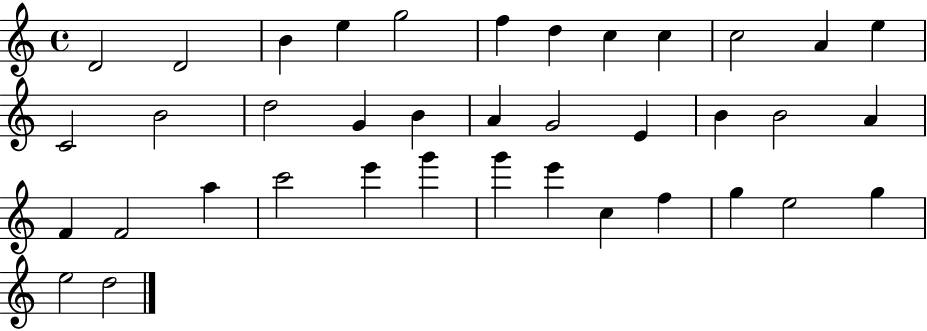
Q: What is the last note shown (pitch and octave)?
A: D5